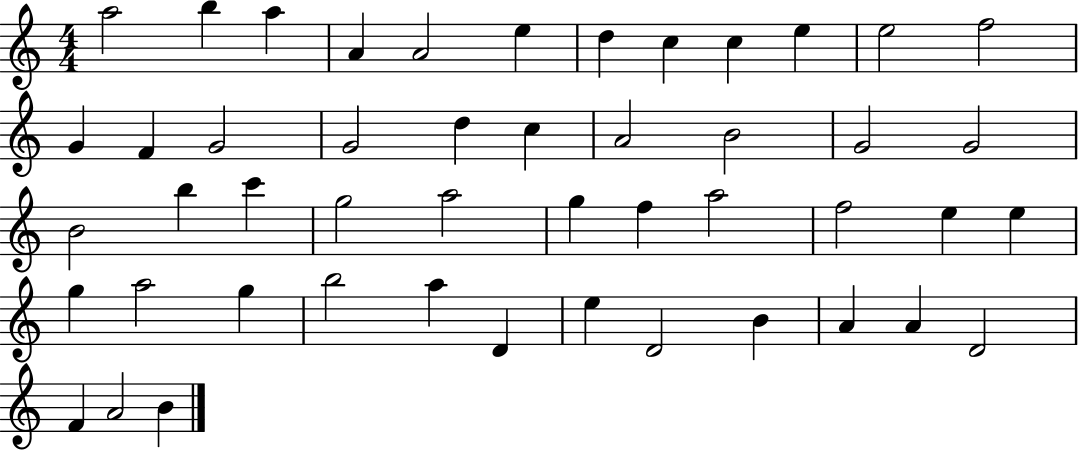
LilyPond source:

{
  \clef treble
  \numericTimeSignature
  \time 4/4
  \key c \major
  a''2 b''4 a''4 | a'4 a'2 e''4 | d''4 c''4 c''4 e''4 | e''2 f''2 | \break g'4 f'4 g'2 | g'2 d''4 c''4 | a'2 b'2 | g'2 g'2 | \break b'2 b''4 c'''4 | g''2 a''2 | g''4 f''4 a''2 | f''2 e''4 e''4 | \break g''4 a''2 g''4 | b''2 a''4 d'4 | e''4 d'2 b'4 | a'4 a'4 d'2 | \break f'4 a'2 b'4 | \bar "|."
}